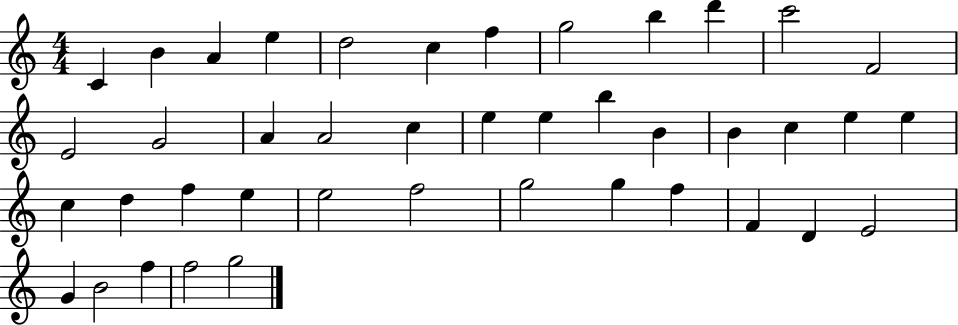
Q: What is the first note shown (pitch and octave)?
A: C4